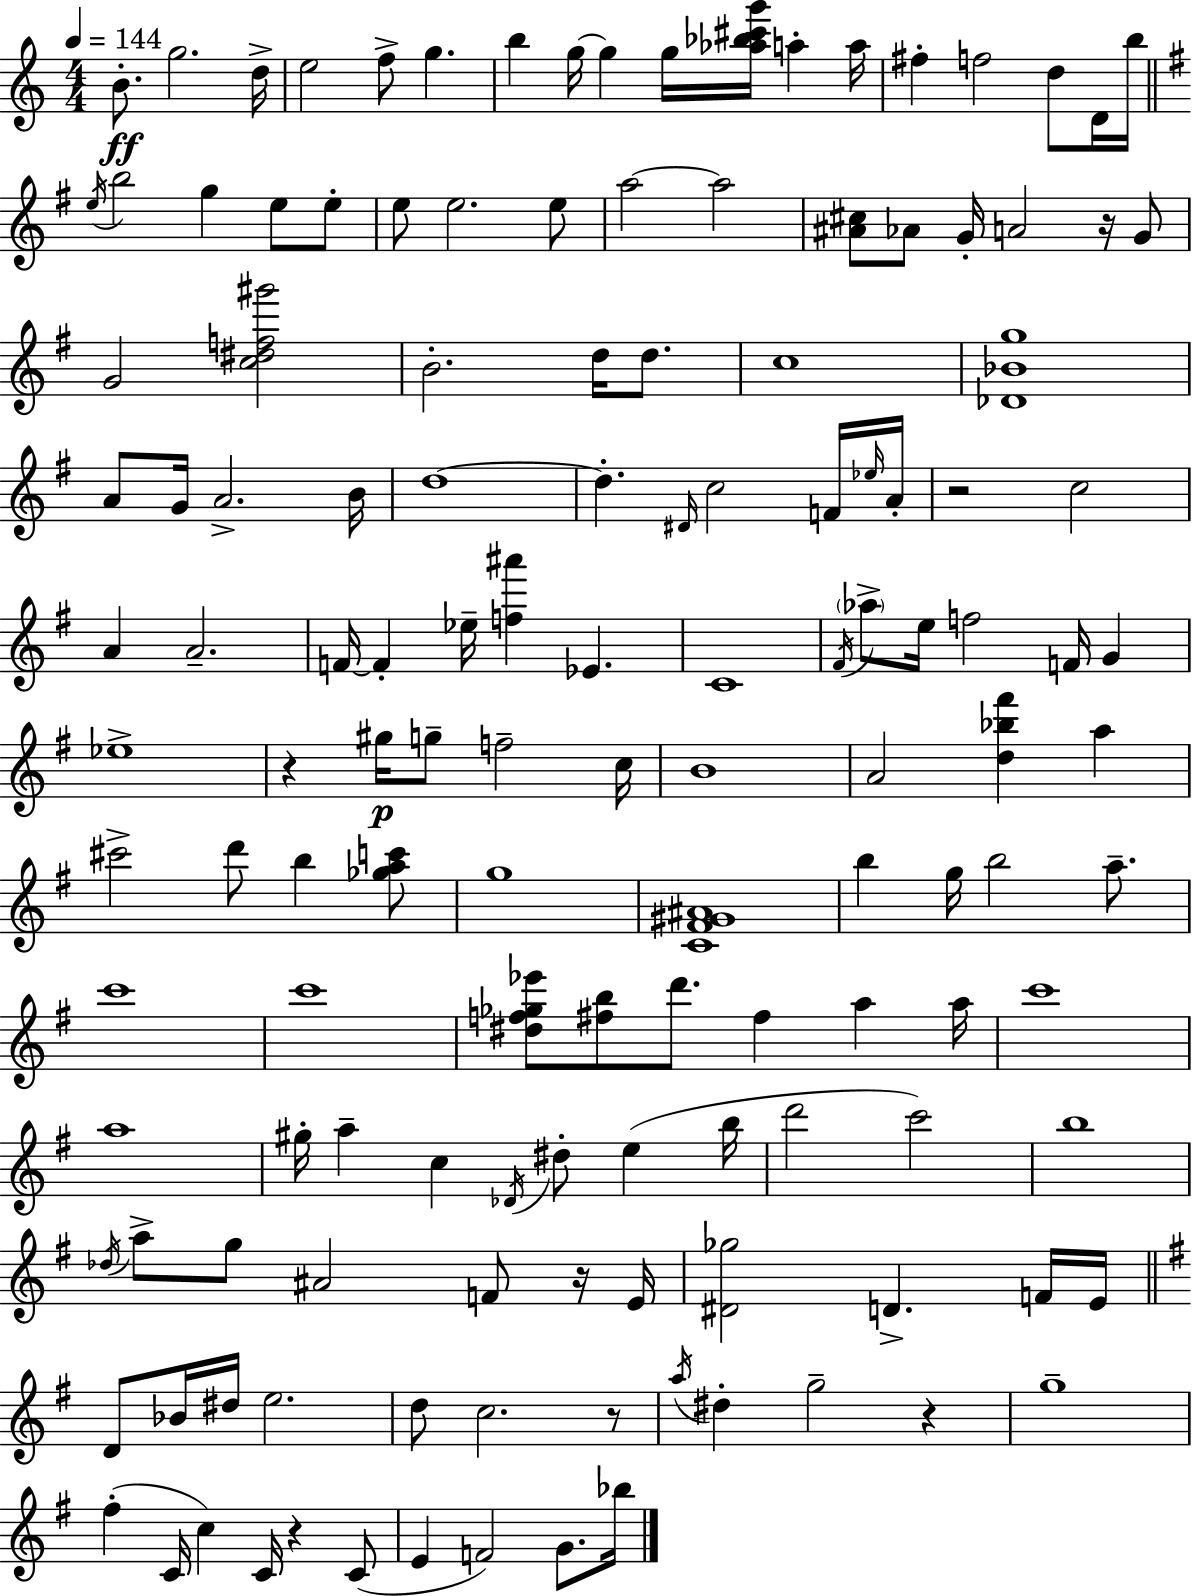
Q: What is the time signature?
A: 4/4